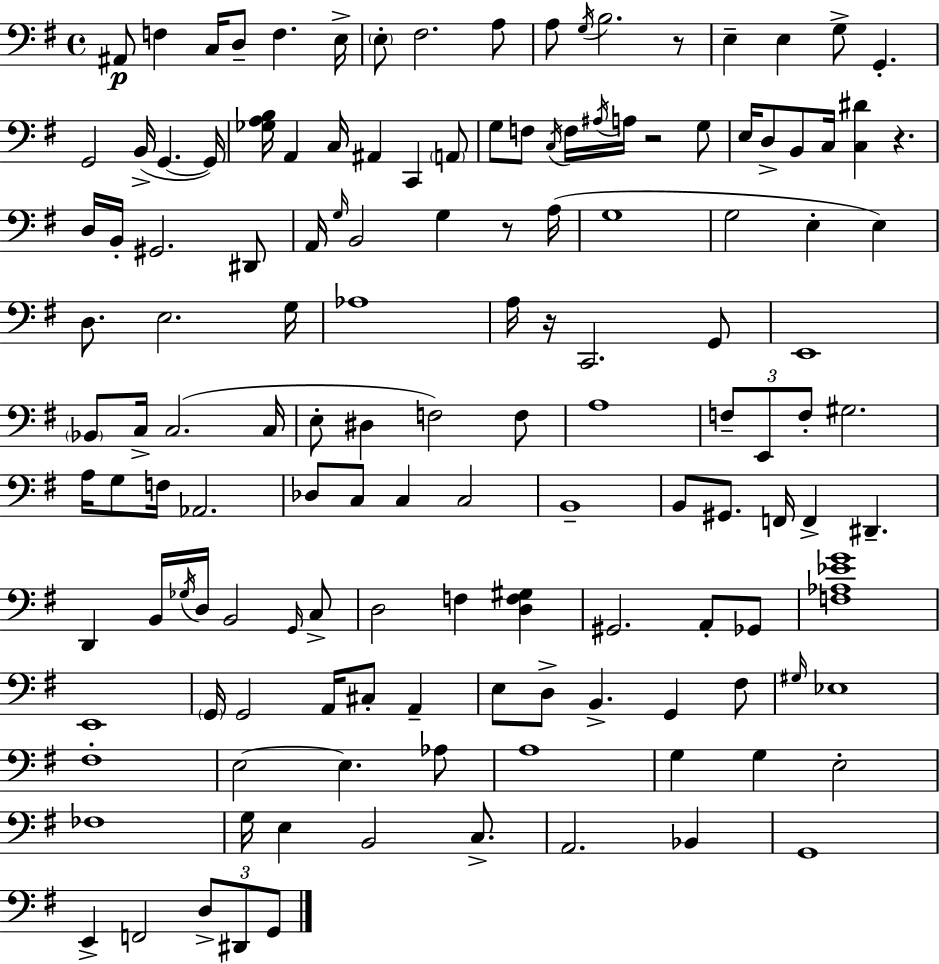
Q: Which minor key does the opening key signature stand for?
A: E minor